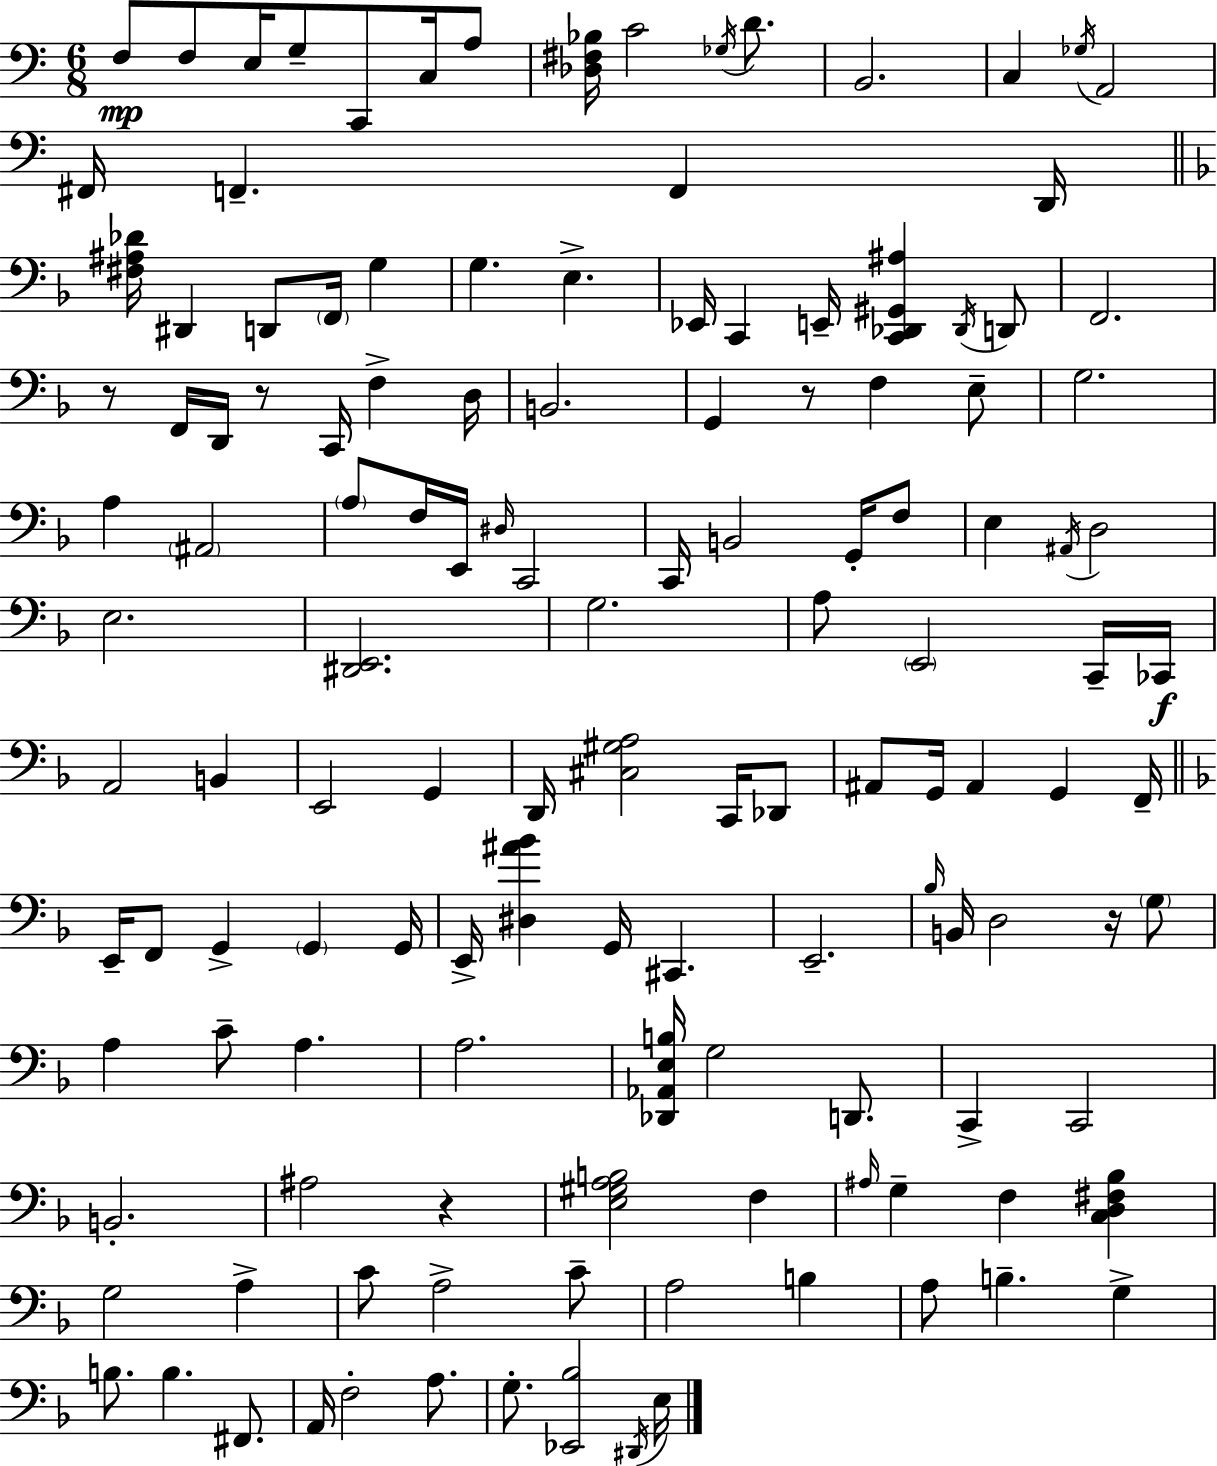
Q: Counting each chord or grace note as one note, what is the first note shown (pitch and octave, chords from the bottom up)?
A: F3